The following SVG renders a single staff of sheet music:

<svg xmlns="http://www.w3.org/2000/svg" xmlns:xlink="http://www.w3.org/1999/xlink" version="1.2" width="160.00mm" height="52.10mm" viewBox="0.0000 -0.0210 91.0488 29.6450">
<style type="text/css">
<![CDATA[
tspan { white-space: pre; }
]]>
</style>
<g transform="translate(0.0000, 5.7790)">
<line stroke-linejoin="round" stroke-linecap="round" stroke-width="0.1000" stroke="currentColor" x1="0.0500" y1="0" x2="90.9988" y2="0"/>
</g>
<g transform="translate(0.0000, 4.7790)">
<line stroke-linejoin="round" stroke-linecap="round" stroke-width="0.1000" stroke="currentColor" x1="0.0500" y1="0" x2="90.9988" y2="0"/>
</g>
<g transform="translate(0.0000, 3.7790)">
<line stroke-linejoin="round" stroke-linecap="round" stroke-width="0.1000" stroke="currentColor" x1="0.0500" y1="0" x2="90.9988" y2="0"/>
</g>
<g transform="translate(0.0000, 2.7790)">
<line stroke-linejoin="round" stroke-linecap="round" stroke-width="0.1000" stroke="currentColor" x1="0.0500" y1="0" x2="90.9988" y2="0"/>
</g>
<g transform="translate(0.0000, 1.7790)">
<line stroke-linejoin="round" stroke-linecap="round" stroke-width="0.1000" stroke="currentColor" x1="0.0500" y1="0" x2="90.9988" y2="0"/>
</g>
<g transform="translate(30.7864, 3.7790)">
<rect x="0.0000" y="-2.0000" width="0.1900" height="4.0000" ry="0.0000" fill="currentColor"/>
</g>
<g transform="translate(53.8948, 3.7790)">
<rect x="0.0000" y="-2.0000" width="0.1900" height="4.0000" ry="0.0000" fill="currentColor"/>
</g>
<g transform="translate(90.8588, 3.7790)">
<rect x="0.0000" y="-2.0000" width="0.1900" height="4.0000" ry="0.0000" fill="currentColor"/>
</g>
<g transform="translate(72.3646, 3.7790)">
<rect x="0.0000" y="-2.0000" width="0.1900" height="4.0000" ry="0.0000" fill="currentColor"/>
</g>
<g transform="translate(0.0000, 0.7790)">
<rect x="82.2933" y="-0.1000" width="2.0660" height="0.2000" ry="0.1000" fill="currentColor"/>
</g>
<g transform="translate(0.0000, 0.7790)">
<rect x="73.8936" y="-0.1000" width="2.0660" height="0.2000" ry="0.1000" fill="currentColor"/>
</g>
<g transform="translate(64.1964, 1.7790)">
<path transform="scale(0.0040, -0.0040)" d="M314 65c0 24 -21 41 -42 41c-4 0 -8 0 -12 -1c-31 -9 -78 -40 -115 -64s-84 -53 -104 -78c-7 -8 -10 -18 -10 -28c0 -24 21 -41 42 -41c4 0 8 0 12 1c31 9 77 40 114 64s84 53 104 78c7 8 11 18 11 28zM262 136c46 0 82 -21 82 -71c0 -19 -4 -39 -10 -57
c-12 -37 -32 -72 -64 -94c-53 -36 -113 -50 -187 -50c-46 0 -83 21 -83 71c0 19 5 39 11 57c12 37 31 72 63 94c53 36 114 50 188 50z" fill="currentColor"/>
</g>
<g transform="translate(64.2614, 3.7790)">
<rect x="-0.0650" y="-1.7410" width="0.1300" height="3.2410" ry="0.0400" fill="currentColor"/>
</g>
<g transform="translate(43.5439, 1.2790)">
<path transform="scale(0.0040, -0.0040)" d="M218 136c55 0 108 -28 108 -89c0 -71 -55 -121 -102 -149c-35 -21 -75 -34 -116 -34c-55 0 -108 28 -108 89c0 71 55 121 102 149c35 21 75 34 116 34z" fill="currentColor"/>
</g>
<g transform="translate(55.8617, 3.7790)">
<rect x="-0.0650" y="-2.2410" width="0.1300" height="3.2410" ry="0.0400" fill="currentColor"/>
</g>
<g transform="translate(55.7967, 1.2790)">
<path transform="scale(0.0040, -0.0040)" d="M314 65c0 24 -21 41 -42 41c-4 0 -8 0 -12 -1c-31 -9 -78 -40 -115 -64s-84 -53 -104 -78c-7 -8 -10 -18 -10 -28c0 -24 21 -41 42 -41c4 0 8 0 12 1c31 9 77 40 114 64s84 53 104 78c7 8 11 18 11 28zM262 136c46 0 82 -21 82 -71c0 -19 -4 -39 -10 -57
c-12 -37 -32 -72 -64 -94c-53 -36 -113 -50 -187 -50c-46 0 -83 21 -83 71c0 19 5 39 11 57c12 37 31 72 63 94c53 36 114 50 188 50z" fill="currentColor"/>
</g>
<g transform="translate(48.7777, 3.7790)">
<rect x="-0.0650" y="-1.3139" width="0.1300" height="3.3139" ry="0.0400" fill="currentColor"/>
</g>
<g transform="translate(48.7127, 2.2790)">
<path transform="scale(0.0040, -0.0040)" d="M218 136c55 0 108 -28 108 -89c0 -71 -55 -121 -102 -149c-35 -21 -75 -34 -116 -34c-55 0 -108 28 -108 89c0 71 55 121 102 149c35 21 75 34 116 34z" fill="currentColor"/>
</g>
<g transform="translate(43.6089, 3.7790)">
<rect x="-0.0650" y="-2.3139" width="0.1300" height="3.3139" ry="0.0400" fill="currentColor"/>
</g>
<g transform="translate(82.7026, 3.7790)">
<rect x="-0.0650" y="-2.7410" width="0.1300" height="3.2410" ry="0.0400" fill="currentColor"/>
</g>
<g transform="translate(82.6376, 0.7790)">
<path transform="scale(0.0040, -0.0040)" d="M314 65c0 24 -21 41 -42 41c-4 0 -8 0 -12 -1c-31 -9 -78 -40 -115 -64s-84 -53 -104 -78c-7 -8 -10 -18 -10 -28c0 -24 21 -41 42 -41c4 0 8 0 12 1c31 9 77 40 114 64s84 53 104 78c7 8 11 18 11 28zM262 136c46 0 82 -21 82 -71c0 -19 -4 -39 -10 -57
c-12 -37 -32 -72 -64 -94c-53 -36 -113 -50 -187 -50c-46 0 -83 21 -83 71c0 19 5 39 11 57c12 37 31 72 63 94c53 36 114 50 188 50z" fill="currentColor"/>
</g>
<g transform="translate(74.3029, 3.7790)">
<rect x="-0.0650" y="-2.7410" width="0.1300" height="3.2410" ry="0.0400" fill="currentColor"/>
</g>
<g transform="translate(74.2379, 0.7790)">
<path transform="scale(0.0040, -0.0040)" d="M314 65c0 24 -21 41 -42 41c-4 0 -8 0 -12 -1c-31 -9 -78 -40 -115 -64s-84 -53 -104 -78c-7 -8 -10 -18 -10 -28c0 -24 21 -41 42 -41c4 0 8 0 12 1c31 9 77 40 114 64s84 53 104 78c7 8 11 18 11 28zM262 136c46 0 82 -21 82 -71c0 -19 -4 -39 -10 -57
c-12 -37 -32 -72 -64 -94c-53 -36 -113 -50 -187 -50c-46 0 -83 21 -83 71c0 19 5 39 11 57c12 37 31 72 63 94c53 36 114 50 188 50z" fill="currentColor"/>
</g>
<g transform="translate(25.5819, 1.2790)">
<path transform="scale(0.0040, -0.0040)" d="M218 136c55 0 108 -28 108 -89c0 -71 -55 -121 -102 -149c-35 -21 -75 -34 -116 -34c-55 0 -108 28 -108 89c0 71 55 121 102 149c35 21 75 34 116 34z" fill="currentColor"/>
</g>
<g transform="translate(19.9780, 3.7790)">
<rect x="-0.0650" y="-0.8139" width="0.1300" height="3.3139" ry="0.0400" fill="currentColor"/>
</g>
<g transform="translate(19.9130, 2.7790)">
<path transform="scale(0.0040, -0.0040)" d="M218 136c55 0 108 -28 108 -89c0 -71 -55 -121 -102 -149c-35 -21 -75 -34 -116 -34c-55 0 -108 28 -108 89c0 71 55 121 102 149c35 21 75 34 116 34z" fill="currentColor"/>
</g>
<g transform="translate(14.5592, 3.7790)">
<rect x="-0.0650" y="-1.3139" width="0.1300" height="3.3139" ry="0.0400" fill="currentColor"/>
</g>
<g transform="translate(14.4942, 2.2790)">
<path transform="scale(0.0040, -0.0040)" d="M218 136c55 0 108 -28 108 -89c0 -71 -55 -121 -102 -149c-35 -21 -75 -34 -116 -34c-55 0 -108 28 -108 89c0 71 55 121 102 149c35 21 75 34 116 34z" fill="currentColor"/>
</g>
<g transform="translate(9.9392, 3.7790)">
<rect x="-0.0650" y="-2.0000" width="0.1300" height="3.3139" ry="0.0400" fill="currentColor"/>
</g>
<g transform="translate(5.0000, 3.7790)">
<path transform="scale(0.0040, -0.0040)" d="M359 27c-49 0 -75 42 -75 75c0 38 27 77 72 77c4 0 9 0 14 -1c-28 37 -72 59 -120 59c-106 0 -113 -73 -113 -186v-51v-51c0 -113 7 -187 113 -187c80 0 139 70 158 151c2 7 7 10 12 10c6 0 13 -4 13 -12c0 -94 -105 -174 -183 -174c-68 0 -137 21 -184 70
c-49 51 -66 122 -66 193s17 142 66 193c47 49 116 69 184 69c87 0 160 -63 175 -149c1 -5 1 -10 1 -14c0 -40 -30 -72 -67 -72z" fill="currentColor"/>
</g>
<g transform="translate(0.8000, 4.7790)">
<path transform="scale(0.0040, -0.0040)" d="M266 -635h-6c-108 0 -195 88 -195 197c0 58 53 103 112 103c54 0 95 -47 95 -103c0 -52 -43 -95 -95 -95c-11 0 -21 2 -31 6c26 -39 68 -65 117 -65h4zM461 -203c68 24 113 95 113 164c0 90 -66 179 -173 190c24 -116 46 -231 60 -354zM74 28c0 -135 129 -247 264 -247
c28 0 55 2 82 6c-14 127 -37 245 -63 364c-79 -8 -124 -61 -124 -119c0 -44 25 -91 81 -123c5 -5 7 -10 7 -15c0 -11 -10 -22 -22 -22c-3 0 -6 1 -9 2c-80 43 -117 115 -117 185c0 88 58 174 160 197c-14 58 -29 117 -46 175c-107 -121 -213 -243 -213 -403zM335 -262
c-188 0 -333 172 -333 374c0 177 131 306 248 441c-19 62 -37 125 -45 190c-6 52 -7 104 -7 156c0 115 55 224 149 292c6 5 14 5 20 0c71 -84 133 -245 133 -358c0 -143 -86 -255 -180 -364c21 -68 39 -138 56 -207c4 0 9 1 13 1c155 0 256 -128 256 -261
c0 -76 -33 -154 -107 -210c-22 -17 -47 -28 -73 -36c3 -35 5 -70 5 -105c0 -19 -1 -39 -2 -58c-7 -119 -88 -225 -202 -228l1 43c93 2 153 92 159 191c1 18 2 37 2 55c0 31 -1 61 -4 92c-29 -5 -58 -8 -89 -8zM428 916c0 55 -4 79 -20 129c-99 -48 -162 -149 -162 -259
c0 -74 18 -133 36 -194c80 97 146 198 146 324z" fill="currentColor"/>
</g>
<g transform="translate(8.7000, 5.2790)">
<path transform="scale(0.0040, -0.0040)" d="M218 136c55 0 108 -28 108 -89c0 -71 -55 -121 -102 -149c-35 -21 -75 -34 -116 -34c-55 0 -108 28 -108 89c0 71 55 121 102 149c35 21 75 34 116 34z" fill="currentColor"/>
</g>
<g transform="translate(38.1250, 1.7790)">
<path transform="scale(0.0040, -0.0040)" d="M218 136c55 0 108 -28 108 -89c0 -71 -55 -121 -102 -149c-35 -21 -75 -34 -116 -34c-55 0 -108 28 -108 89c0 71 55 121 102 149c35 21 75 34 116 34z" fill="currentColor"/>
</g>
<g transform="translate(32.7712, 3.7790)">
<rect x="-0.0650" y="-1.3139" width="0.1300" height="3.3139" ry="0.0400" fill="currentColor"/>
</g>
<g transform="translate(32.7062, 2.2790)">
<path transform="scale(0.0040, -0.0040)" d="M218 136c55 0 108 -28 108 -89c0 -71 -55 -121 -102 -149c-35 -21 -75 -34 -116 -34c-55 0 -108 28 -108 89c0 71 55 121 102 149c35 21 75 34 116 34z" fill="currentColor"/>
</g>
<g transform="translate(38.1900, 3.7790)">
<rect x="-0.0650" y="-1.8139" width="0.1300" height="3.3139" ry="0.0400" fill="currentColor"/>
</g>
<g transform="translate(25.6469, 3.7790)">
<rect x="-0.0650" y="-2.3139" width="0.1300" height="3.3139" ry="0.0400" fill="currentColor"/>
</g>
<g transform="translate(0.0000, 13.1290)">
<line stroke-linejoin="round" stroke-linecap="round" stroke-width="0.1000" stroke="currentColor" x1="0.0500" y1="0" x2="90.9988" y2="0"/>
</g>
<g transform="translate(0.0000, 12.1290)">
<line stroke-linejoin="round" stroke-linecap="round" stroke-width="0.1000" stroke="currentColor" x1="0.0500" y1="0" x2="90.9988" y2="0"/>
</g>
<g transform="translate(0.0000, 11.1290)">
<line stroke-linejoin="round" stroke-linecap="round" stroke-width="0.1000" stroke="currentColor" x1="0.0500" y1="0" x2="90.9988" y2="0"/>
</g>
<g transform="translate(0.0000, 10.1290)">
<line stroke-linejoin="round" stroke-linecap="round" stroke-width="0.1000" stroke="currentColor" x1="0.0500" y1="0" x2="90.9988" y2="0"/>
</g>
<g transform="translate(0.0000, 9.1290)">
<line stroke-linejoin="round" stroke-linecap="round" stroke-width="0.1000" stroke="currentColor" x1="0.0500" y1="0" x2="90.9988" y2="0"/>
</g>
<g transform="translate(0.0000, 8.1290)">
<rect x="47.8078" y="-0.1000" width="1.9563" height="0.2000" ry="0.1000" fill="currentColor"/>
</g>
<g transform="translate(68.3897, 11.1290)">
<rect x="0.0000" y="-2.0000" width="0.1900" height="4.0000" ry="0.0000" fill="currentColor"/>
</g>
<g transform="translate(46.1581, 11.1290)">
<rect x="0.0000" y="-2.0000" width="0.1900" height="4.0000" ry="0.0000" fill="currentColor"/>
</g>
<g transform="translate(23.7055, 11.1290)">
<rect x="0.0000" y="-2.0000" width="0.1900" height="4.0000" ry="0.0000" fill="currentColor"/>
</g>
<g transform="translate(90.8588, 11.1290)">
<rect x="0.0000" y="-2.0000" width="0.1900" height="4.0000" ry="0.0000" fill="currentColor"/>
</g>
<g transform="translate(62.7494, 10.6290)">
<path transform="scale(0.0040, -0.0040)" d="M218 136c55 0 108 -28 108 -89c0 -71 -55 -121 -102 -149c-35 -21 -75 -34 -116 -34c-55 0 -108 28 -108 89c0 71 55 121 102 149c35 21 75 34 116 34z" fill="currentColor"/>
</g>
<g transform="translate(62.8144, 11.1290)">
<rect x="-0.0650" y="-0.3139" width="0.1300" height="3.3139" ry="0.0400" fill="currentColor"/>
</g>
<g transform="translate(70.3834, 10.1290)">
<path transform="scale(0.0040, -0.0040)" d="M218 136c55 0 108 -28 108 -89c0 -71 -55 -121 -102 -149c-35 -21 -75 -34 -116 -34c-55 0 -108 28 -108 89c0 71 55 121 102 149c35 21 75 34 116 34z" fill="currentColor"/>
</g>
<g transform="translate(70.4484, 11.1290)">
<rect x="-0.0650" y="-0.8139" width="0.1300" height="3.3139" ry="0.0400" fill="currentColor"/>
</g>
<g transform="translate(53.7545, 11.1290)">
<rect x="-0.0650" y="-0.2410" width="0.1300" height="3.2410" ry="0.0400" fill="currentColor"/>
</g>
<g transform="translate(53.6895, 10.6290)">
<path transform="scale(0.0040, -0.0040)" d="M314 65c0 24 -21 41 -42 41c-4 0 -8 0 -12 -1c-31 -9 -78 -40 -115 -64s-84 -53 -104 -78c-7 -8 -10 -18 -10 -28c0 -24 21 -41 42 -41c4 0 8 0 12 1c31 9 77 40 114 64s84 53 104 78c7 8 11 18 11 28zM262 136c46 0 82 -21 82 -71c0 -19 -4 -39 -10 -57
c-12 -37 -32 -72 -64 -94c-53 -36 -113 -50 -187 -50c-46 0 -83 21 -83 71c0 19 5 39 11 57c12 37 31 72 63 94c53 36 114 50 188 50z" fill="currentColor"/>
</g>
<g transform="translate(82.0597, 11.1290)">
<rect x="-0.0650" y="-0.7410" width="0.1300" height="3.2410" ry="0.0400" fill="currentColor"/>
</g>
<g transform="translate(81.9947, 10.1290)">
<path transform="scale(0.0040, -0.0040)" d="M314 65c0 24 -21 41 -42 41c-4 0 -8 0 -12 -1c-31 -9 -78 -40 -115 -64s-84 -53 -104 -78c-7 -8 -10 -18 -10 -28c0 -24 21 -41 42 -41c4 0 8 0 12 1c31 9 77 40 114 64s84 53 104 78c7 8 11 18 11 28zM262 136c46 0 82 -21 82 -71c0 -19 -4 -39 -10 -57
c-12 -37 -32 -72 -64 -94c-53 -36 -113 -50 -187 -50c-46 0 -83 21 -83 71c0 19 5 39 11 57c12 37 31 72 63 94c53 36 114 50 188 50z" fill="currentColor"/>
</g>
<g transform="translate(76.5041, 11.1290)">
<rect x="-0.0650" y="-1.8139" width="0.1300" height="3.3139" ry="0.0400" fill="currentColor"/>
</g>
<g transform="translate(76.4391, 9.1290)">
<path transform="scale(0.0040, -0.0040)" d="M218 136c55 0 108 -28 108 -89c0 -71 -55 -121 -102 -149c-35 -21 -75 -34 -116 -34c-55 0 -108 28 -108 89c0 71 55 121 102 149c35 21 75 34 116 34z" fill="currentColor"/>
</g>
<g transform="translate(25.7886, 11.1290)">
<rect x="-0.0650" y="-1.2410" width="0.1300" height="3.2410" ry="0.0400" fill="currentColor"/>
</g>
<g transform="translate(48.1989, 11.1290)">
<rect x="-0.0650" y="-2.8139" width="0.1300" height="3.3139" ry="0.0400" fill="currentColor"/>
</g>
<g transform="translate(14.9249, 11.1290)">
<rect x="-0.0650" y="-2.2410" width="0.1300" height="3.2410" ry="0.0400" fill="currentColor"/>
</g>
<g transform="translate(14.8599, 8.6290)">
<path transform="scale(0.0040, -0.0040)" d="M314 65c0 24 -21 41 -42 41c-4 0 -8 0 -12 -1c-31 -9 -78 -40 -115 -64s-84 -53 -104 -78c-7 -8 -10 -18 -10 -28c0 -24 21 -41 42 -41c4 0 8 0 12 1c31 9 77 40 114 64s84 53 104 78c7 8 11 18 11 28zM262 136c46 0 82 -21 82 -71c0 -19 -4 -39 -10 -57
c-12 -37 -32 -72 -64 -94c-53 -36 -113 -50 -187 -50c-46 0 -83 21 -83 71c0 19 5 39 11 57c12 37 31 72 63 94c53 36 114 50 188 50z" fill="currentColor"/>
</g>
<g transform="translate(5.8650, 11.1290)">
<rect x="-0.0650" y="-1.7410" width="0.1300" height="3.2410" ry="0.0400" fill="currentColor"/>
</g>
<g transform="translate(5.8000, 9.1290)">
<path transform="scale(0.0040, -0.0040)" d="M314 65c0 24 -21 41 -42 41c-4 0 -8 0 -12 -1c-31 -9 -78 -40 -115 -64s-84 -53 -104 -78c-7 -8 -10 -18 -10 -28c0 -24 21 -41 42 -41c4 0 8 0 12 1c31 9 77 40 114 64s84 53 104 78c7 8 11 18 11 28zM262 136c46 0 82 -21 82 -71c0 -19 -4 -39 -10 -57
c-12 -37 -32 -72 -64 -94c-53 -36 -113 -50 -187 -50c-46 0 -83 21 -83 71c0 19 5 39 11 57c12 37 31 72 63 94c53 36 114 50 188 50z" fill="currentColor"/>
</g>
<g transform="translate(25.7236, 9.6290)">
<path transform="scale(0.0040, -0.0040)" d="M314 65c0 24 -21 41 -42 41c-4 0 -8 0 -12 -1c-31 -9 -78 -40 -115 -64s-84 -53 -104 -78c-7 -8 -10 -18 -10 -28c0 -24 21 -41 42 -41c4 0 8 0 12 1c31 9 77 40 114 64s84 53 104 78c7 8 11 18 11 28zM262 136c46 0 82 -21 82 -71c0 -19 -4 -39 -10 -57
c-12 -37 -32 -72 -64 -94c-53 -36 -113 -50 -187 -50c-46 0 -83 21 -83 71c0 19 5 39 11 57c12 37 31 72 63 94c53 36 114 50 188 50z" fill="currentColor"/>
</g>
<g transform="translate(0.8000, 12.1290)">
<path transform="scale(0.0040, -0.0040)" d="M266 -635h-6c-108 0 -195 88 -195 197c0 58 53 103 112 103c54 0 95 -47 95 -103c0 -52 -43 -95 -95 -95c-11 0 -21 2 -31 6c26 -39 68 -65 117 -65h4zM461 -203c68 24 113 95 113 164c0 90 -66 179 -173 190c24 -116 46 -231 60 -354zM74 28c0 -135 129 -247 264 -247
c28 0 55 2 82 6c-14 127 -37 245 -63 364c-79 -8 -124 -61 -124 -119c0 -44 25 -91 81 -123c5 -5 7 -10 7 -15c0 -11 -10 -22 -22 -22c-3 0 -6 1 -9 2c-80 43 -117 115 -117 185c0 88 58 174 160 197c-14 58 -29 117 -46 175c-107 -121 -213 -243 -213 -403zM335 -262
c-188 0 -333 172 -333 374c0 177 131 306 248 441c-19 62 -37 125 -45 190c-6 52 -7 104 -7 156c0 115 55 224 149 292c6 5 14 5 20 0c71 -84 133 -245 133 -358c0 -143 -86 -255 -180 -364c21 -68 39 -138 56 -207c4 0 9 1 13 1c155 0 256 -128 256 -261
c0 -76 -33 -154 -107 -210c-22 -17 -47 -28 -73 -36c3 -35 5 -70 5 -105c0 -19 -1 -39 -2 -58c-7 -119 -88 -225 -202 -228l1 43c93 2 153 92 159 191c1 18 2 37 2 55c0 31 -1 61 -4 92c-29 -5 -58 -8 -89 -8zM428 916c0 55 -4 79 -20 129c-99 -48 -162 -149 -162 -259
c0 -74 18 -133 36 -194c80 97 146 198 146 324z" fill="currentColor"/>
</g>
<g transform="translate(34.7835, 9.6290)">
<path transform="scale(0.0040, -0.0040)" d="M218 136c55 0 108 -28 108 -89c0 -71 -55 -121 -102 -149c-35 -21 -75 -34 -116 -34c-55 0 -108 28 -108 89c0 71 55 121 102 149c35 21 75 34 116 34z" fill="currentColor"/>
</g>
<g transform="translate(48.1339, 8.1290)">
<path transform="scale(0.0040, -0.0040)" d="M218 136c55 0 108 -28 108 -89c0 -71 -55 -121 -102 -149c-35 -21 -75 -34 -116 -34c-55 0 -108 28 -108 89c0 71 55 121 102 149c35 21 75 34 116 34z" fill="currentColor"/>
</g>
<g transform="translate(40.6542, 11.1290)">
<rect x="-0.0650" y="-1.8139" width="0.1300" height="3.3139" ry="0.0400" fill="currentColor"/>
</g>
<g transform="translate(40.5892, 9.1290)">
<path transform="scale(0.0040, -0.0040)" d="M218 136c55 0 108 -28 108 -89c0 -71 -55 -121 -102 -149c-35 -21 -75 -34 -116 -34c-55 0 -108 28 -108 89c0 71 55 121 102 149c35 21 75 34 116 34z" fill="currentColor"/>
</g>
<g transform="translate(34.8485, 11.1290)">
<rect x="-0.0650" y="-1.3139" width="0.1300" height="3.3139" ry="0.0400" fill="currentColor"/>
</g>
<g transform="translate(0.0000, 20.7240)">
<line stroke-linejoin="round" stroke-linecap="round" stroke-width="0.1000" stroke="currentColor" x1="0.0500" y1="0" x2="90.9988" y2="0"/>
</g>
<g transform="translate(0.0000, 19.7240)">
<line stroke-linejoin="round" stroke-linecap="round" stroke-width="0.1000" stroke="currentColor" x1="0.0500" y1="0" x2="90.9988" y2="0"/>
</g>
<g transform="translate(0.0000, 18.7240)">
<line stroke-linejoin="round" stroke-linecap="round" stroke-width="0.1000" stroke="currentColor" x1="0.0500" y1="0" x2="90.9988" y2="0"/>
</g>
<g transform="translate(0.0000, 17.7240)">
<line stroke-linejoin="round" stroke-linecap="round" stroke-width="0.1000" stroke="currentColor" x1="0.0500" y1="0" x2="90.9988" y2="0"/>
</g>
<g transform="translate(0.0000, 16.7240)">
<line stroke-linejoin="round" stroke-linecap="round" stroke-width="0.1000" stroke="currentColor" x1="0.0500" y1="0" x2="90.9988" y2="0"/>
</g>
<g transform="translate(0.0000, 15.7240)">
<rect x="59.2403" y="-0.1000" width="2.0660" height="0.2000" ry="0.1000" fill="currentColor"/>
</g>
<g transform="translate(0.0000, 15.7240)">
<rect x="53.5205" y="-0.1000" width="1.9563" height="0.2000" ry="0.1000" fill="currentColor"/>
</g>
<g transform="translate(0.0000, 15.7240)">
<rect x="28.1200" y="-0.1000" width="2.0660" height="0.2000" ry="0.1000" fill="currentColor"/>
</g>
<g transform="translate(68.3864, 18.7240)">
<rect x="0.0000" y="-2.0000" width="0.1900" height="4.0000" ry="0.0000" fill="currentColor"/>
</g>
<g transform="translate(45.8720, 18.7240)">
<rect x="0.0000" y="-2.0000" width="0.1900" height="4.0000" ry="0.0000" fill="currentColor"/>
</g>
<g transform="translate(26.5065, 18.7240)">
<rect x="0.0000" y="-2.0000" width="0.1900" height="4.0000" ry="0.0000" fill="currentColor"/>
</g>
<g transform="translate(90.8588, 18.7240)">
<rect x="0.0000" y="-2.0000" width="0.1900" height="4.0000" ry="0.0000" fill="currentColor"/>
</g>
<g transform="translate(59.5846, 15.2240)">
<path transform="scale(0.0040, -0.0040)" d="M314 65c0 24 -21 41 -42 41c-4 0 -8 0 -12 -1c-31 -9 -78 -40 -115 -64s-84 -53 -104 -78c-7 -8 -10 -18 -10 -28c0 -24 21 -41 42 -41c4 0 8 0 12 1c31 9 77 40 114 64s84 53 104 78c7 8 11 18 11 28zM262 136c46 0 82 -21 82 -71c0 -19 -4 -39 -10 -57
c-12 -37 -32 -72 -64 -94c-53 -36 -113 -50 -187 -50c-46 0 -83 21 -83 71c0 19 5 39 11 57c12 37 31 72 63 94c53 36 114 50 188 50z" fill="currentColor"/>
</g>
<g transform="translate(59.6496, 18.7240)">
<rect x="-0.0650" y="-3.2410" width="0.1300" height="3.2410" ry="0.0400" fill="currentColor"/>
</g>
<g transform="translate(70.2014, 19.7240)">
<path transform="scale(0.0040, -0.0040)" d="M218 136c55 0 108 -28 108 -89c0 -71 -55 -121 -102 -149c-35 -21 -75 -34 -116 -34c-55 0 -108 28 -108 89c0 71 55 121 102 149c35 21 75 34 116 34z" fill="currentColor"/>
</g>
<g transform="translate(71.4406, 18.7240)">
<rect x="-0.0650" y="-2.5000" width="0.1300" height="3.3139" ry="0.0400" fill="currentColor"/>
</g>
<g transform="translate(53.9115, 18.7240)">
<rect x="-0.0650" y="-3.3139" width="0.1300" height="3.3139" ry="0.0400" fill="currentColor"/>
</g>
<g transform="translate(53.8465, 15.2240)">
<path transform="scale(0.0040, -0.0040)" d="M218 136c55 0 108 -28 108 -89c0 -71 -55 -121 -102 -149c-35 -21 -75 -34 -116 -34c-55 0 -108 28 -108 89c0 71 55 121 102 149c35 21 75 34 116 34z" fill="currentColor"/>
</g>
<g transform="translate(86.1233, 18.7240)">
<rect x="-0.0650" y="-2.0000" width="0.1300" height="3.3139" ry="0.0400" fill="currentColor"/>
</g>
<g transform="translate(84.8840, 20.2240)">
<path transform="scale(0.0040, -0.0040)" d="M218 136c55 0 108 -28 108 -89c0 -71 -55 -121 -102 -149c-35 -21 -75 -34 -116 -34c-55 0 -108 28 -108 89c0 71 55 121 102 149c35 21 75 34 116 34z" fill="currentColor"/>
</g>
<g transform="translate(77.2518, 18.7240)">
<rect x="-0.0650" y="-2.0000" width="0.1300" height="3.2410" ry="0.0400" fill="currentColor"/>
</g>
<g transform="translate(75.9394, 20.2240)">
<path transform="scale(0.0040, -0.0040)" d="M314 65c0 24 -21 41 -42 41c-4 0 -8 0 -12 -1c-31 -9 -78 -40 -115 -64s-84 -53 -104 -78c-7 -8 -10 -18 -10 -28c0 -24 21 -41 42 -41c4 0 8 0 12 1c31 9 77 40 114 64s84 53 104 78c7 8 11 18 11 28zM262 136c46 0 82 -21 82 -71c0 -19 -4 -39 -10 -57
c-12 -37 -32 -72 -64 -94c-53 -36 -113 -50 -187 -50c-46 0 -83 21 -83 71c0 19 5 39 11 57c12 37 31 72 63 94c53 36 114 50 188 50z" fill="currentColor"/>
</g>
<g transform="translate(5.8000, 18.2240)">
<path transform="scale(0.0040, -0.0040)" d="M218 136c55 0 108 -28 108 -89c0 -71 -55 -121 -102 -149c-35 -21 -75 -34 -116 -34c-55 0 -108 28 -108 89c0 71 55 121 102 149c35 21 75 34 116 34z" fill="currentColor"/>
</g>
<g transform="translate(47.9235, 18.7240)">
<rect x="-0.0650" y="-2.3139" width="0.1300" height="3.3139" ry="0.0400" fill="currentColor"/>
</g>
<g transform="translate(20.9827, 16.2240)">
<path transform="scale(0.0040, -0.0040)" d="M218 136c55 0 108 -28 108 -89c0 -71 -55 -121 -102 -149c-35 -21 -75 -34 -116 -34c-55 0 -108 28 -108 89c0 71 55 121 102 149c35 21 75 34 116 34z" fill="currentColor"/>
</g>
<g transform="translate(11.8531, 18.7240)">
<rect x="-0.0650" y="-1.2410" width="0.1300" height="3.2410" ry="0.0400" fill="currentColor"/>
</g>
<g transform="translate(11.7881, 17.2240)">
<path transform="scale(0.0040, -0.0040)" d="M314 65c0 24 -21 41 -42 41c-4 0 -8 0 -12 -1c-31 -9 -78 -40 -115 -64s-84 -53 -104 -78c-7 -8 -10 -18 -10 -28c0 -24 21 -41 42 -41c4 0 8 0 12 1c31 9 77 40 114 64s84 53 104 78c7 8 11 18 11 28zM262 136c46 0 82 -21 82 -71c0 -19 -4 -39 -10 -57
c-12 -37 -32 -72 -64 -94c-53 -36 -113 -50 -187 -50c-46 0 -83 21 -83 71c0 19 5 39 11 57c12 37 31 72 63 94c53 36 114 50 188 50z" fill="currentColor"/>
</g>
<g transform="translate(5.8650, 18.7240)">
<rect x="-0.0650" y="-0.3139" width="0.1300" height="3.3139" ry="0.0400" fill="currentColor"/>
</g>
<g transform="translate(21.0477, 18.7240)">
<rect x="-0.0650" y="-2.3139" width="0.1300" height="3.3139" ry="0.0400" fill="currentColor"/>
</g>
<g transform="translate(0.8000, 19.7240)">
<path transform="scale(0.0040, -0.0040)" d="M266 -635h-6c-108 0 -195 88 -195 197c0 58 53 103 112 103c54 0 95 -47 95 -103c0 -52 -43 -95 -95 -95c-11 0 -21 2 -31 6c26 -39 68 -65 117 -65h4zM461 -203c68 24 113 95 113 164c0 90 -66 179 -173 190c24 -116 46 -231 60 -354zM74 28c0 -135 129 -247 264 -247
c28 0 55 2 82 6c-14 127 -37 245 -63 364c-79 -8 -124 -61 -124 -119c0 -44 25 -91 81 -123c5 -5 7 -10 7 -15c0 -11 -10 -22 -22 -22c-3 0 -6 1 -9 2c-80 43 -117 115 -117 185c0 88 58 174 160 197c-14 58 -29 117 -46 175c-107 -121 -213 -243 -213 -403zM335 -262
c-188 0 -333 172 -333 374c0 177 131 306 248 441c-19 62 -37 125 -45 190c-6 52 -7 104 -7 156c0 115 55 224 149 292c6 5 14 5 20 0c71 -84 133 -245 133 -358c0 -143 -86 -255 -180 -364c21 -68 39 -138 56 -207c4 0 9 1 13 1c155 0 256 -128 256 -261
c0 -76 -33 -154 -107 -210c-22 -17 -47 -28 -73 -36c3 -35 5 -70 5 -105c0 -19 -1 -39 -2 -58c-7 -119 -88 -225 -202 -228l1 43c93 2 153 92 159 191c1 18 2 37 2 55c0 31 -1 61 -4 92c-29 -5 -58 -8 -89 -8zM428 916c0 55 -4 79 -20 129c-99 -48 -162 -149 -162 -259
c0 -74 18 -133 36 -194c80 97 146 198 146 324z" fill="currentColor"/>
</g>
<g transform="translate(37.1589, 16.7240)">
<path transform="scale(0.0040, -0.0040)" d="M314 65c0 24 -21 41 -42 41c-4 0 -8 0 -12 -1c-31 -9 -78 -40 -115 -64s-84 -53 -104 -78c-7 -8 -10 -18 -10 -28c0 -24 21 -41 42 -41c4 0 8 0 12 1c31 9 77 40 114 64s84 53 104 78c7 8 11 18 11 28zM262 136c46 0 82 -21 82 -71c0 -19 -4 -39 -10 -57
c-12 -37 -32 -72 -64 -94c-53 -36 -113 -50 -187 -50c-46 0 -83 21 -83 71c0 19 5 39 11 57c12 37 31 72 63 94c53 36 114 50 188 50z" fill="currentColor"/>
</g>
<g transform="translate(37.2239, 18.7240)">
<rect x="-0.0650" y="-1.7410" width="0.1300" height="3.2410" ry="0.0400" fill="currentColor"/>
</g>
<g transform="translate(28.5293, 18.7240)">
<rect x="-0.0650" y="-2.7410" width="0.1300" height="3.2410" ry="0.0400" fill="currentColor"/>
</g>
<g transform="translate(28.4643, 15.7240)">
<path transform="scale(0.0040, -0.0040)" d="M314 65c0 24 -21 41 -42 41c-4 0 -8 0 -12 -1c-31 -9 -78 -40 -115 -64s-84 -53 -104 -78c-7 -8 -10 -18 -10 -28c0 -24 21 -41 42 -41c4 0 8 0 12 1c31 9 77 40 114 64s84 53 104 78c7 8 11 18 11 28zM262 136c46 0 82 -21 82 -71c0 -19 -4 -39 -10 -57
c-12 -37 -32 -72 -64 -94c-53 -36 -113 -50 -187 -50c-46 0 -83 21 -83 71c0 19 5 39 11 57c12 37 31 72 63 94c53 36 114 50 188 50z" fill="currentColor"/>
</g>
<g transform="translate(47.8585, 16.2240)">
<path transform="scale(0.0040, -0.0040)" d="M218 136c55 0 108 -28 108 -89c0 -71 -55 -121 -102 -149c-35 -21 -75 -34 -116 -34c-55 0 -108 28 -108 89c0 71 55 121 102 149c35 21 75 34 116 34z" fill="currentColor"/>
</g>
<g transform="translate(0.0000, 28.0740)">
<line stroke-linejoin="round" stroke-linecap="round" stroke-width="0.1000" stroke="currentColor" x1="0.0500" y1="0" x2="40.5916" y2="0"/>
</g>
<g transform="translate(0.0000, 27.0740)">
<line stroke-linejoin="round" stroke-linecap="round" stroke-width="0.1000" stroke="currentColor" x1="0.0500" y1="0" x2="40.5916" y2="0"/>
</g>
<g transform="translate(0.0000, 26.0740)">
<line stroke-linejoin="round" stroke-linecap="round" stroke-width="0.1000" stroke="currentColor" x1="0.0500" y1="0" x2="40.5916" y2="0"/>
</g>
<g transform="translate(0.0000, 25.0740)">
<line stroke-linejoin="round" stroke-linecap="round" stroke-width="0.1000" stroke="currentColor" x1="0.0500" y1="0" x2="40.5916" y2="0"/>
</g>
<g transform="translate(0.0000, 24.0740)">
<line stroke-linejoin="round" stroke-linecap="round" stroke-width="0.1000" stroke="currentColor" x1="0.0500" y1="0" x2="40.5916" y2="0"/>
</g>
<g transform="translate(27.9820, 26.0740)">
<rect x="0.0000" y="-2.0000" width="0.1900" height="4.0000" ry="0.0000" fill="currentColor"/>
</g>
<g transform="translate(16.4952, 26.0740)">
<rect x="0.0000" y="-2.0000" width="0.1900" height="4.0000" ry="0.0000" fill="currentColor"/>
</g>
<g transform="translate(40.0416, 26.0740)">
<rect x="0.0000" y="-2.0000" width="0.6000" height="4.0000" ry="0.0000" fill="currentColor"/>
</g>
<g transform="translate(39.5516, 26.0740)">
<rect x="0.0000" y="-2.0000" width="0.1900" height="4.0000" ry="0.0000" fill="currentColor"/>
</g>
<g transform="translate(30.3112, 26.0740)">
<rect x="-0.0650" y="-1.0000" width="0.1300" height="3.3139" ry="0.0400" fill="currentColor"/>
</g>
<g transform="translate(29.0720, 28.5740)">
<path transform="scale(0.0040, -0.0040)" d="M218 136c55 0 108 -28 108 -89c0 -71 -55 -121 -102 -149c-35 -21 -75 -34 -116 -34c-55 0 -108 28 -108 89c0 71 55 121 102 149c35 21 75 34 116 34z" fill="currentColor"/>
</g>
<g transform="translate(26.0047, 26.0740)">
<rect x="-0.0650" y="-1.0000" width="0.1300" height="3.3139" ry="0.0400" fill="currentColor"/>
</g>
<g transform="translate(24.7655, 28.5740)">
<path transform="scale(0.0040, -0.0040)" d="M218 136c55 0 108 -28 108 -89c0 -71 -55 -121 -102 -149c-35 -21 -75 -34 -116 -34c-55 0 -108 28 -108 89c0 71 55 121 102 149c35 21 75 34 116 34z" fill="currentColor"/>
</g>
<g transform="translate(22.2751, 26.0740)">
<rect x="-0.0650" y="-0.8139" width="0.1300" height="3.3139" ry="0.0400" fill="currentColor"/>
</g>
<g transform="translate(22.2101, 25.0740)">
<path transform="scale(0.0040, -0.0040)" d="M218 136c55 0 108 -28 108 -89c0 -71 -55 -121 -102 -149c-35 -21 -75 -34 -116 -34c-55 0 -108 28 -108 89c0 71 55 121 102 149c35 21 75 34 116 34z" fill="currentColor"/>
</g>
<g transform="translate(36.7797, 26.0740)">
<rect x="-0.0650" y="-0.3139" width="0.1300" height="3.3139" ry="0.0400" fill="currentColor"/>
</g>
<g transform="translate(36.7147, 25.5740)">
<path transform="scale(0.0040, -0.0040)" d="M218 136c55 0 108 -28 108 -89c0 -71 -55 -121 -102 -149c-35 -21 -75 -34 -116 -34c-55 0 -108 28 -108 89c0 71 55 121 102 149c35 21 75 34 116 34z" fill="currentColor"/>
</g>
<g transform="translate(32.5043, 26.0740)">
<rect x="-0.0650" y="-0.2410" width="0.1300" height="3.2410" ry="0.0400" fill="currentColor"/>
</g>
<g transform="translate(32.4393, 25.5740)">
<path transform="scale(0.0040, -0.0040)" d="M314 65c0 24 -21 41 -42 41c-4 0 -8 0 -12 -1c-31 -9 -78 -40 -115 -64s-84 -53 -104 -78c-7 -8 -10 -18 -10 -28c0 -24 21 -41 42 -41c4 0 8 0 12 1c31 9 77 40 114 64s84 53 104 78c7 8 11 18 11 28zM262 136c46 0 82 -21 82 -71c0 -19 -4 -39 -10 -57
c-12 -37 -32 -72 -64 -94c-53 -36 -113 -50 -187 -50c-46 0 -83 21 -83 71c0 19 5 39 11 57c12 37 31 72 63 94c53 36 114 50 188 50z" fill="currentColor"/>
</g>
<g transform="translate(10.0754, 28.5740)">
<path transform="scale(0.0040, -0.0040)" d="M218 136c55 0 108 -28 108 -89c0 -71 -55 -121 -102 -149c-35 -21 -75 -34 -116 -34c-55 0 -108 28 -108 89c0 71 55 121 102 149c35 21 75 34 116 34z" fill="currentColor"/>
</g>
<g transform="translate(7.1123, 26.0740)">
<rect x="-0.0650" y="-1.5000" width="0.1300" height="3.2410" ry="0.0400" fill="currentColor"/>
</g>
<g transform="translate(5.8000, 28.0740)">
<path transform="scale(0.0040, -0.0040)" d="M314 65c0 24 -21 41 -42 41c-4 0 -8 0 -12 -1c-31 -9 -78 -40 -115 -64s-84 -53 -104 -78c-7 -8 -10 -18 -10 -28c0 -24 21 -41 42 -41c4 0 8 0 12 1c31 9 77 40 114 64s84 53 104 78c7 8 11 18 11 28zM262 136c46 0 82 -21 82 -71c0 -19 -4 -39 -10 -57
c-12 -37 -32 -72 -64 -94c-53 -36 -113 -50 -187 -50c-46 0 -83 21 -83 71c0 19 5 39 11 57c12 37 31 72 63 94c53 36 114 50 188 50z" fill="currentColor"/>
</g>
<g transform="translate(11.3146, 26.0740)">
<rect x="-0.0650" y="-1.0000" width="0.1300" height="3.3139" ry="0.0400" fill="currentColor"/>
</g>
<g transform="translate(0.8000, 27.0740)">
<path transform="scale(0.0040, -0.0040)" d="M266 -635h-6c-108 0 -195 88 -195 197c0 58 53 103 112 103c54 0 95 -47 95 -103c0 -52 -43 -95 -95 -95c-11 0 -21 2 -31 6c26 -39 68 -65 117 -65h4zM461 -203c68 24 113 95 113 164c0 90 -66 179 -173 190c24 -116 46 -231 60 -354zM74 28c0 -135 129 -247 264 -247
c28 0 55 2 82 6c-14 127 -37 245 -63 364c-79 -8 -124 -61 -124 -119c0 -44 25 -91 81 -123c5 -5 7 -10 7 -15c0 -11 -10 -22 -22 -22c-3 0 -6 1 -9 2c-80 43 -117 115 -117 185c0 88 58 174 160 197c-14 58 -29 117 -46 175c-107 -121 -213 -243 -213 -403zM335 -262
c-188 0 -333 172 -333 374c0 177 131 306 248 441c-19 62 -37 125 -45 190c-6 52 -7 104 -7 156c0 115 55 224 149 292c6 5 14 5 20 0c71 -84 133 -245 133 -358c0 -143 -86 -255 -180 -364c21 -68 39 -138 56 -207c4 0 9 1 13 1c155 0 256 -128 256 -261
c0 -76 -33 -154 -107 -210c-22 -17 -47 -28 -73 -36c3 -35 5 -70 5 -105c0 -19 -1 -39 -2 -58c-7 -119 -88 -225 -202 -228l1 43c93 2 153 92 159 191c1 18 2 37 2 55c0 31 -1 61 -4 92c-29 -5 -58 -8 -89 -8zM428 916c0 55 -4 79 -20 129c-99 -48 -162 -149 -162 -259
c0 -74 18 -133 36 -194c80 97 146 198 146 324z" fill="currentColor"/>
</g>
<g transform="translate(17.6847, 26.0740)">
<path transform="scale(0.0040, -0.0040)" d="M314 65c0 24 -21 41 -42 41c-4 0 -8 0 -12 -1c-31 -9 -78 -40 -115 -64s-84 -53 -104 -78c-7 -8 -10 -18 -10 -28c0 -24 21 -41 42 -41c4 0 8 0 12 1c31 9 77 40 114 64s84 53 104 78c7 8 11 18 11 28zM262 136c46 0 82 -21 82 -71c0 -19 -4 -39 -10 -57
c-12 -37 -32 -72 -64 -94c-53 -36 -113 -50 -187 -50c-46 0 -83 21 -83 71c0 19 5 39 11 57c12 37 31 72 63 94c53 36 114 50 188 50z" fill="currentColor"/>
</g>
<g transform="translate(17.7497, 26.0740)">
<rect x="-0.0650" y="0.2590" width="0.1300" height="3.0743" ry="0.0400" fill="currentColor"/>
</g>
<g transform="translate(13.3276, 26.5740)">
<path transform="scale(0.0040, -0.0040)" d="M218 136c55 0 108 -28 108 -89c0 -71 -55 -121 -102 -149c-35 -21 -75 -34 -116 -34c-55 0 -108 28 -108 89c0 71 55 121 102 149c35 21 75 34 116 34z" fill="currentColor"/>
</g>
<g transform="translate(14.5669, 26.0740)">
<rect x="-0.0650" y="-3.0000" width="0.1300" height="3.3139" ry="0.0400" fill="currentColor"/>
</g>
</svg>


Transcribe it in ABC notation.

X:1
T:
M:C
L:1/8
K:C
F2 e2 d2 g2 | e2 f2 g2 e2 | g4 f4 | a4 a4 |
f4 g4 | e4 e2 f2 | a2 c4 c2 | d2 f2 d4 |
c2 e4 g2 | a4 f4 | g2 b2 b4 | G2 F4 F2 |
E4 D2 A2 | B4 d2 D2 | D2 c4 c2 |]